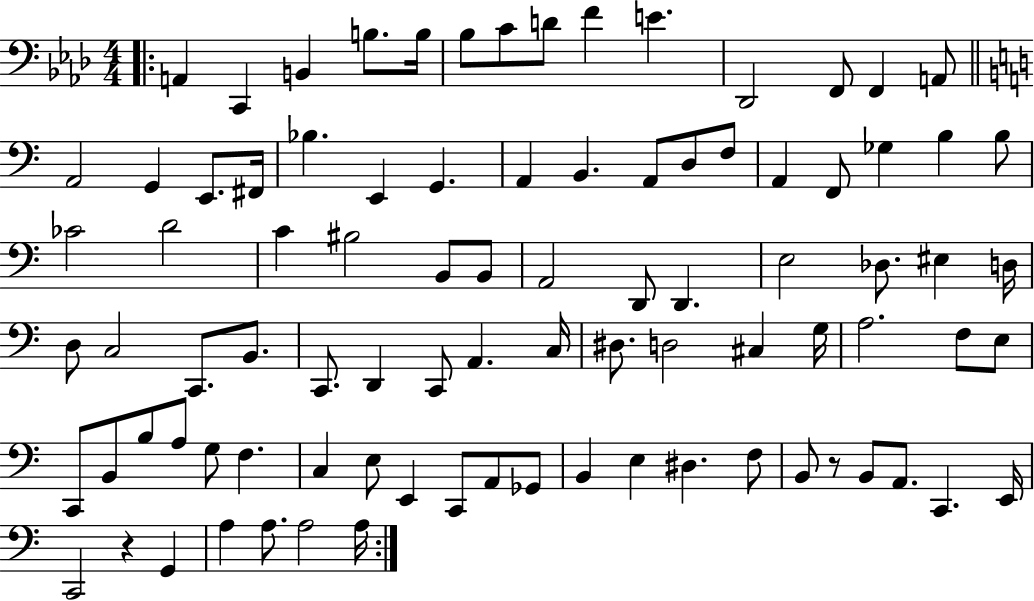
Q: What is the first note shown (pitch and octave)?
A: A2